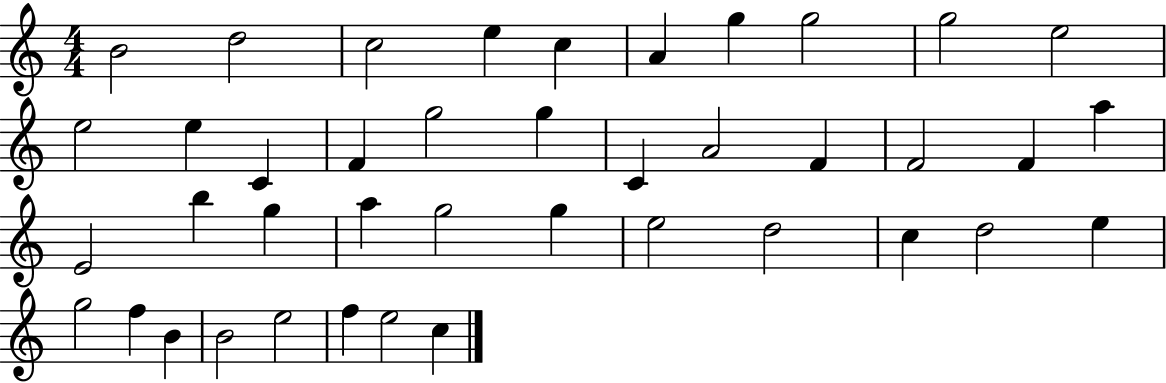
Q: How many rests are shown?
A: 0